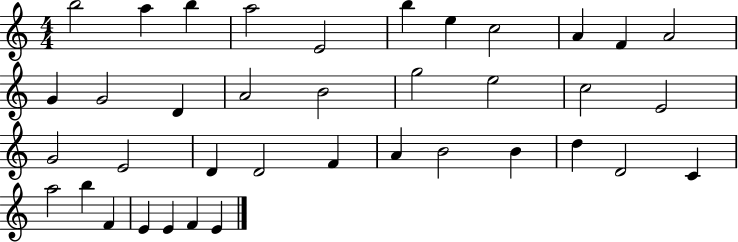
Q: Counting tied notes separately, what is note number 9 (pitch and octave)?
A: A4